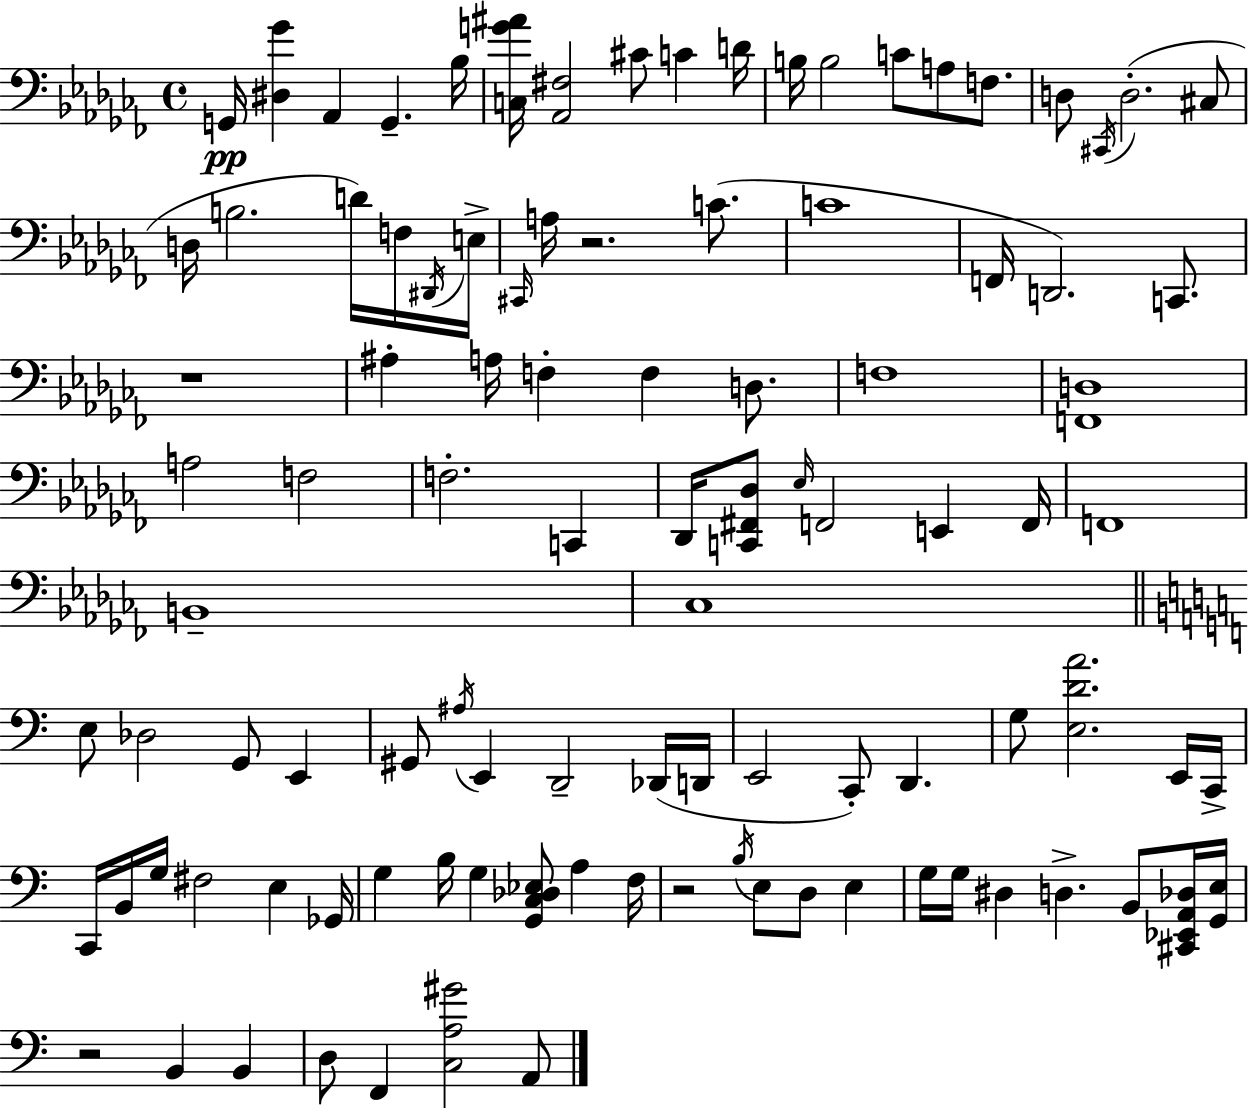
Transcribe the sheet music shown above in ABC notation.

X:1
T:
M:C
L:1/8
K:Abm clef=bass
!pp!=G,,/2 [^D,_G]2 A,,2 !tenuto!=G,,3 B,/2 | [=C,=G^A]/2 [_A,,^F,]4 ^C =C2 =D/2 | =B,/2 =B,4 =C =A, =F,3/2 | =D, {/^C,,/2} (.=D,6 ^C, |
=D,/2 =B,6 =D/2) =F,/2 {/^D,,/2} !accent!=E,/2 | {^C,,/2} =A,/2 z6 (=C3/2 | =C8 | =F,,/2 =D,,6) =C,,3/2 |
z8 | .^A,2 =A,/2 .=F,2 =F,2 =D,3/2 | =F,8 | [=F,,=D,]8 |
=A,4 =F,4 | .=F,6 =C,,2 | D,,/2 [=C,,^F,,D,] {E,/2} =F,,4 =E,,2 =F,,/2 | =F,,8 |
!tenuto!=B,,8 | C,8 ||
K:Am clef=bass
E, _D,4 G,, E,,2 | ^G,, {/^A,/2} E,,2 !tenuto!D,,4 (_D,,/2 =D,,/2 | E,,4 .C,,) D,,3 | G, [E,DA]6 E,,/2 !accent!C,,/2 |
C,,/2 B,,/2 G,/2 ^F,4 E,2 _G,,/2 | G,2 B,/2 G,2 [G,,C,_D,_E,] A,2 F,/2 | z4 {/B,/2} E, D, E,2 | G,/2 G,/2 ^D,2 !accent!=D,3 B,, [^C,,_E,,A,,_D,]/2 [G,,=E,]/2 |
z4 B,,2 B,,2 | D, F,,2 [C,A,^G]4 A,, |]